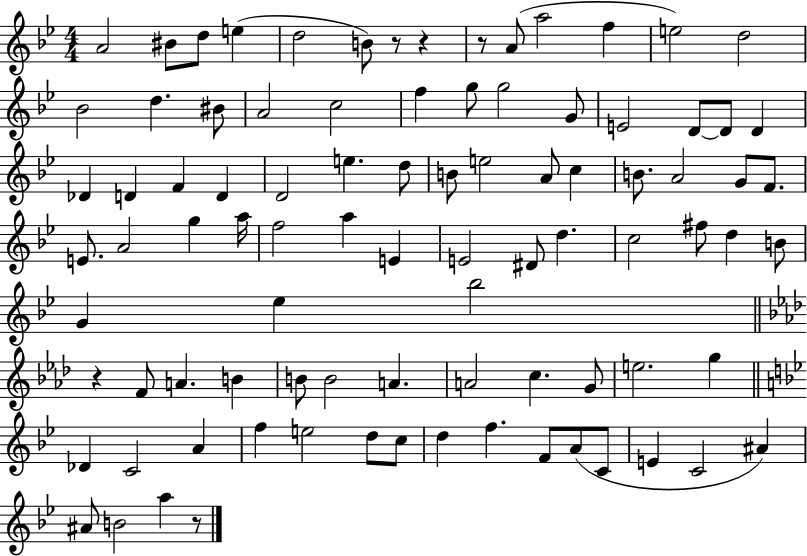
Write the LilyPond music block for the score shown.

{
  \clef treble
  \numericTimeSignature
  \time 4/4
  \key bes \major
  a'2 bis'8 d''8 e''4( | d''2 b'8) r8 r4 | r8 a'8( a''2 f''4 | e''2) d''2 | \break bes'2 d''4. bis'8 | a'2 c''2 | f''4 g''8 g''2 g'8 | e'2 d'8~ d'8 d'4 | \break des'4 d'4 f'4 d'4 | d'2 e''4. d''8 | b'8 e''2 a'8 c''4 | b'8. a'2 g'8 f'8. | \break e'8. a'2 g''4 a''16 | f''2 a''4 e'4 | e'2 dis'8 d''4. | c''2 fis''8 d''4 b'8 | \break g'4 ees''4 bes''2 | \bar "||" \break \key aes \major r4 f'8 a'4. b'4 | b'8 b'2 a'4. | a'2 c''4. g'8 | e''2. g''4 | \break \bar "||" \break \key g \minor des'4 c'2 a'4 | f''4 e''2 d''8 c''8 | d''4 f''4. f'8 a'8( c'8 | e'4 c'2 ais'4) | \break ais'8 b'2 a''4 r8 | \bar "|."
}